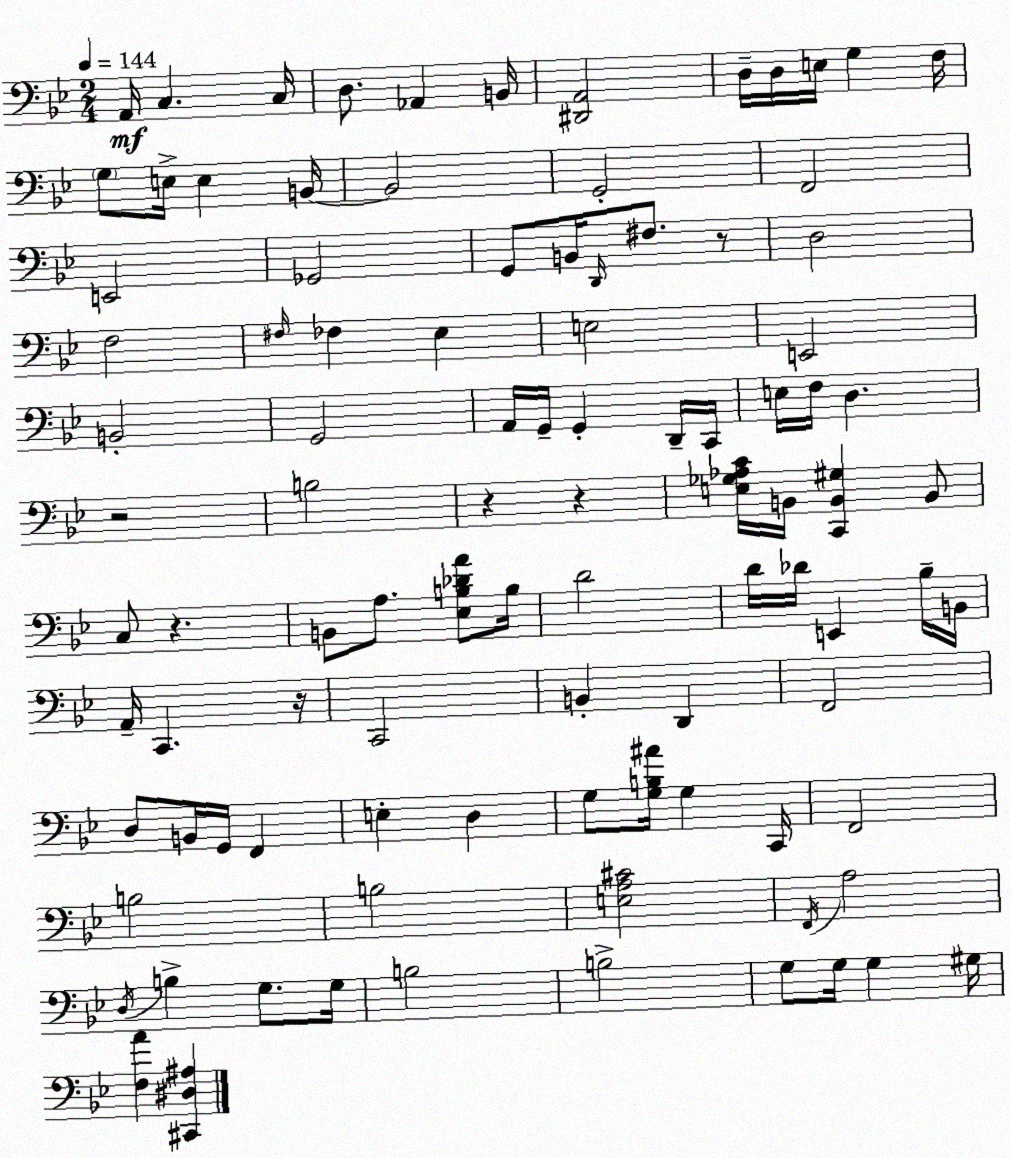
X:1
T:
M:2/4
L:1/8
Q:1/4=144
K:Gm clef=bass
!mf!A,,/2 C,3 C,/2 | D,3/2 _A,,2 =B,,/2 | [^D,,A,,]4 | !tenuto!D,/2 D,/2 =E,/2 G,2 F,/2 |
G, !accent!=E,/2 =E,2 =B,,/2- | =B,,4 | .G,,4 | F,,4 |
=E,,4 | _G,,4 | G,, =B,,/2 {D,,/2} ^F,3/2 z | D,4 |
F,4 | {^F,/2} _F,2 E,2 | =E,4 | =E,,4 |
.=B,,4 | G,,4 | A,,/2 !tenuto!G,,/2 .G,,2 !tenuto!D,,/2 C,,/2 | =E,/2 F,/2 D,3 |
z4 | =B,4 | z2 z2 | [=E,_G,_A,C]/2 =B,,/2 [C,,=B,,^G,]2 =B,, |
C, z3 | =B,, A,3/2 [E,=B,_DA] =B,/2 | D4 | D/2 _D/2 =E,,2 !tenuto!B,/2 =B,,/2 |
!tenuto!A,,/2 C,,3 z/2 | C,,4 | .=B,,2 D,,2 | F,,4 |
D, =B,,/2 G,,/2 F,,2 | .=E,2 D,2 | G, [G,=B,^A]/2 G,2 C,,/2 | F,,4 |
=B,4 | =B,4 | [=E,A,^C]4 | {/F,,/2} A,4 |
{/D,/2} !accent!=B,2 G,3/2 G,/2 | =B,4 | !accent!=B,4 | G, G,/2 G,2 ^G,/2 |
[F,A]2 [^C,,^D,^A,]2 |]